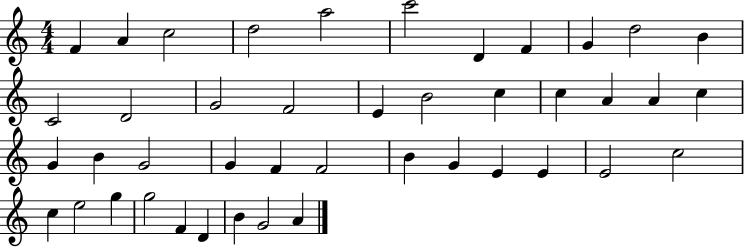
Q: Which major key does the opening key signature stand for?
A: C major